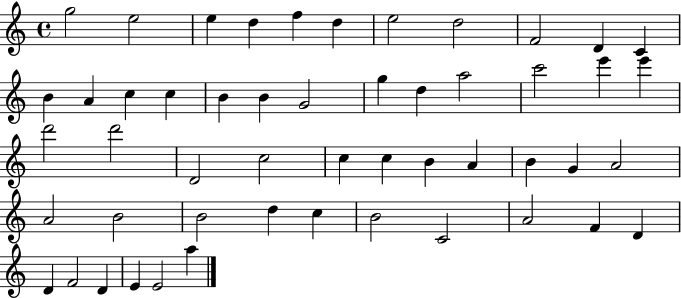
G5/h E5/h E5/q D5/q F5/q D5/q E5/h D5/h F4/h D4/q C4/q B4/q A4/q C5/q C5/q B4/q B4/q G4/h G5/q D5/q A5/h C6/h E6/q E6/q D6/h D6/h D4/h C5/h C5/q C5/q B4/q A4/q B4/q G4/q A4/h A4/h B4/h B4/h D5/q C5/q B4/h C4/h A4/h F4/q D4/q D4/q F4/h D4/q E4/q E4/h A5/q